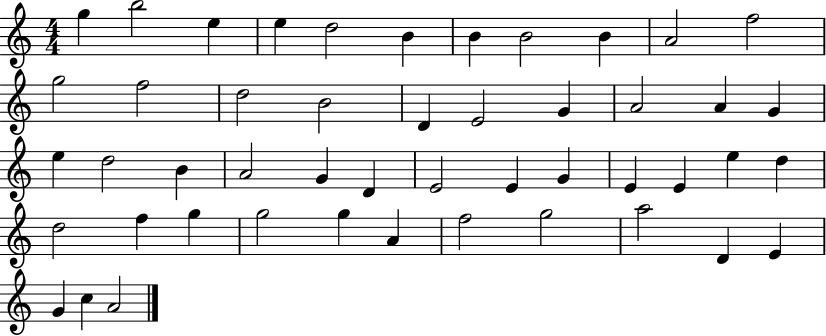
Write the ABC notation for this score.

X:1
T:
M:4/4
L:1/8
K:C
g2 b4 e2 | e2 d4 B2 | B2 B4 B2 | A4 f4 |
g4 f4 | d4 B4 | D2 E4 G2 | A4 A2 G2 |
e2 d4 B2 | A4 G2 D2 | E4 E2 G2 | E2 E2 e2 d2 |
d4 f2 g2 | g4 g2 A2 | f4 g4 | a4 D2 E2 |
G2 c2 A4 |]